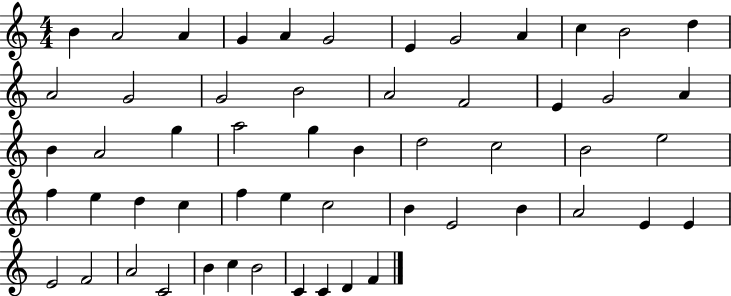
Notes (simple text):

B4/q A4/h A4/q G4/q A4/q G4/h E4/q G4/h A4/q C5/q B4/h D5/q A4/h G4/h G4/h B4/h A4/h F4/h E4/q G4/h A4/q B4/q A4/h G5/q A5/h G5/q B4/q D5/h C5/h B4/h E5/h F5/q E5/q D5/q C5/q F5/q E5/q C5/h B4/q E4/h B4/q A4/h E4/q E4/q E4/h F4/h A4/h C4/h B4/q C5/q B4/h C4/q C4/q D4/q F4/q